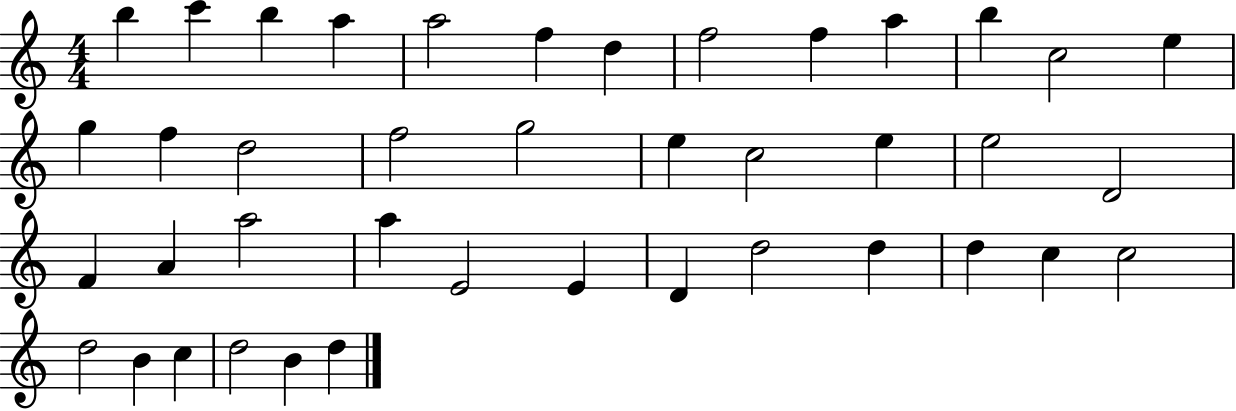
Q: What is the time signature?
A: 4/4